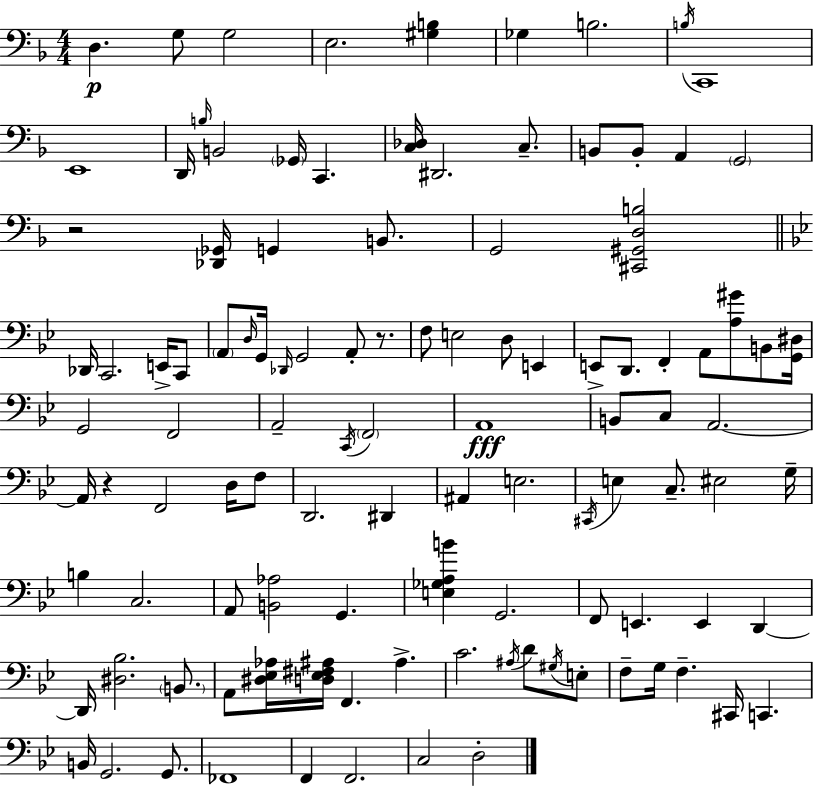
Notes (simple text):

D3/q. G3/e G3/h E3/h. [G#3,B3]/q Gb3/q B3/h. {B3/s} C2/w E2/w D2/s {B3/s} B2/h Gb2/s C2/q. [C3,Db3]/s D#2/h. C3/e. B2/e B2/e A2/q G2/h R/h [Db2,Gb2]/s G2/q B2/e. G2/h [C#2,G#2,D3,B3]/h Db2/s C2/h. E2/s C2/e A2/e {D3/s} G2/s {Db2/s} G2/h A2/e R/e. F3/e E3/h D3/e E2/q E2/e D2/e. F2/q A2/e [A3,G#4]/e B2/e [G2,D#3]/s G2/h F2/h A2/h {C2/s} F2/h A2/w B2/e C3/e A2/h. A2/s R/q F2/h D3/s F3/e D2/h. D#2/q A#2/q E3/h. {C#2/s} E3/q C3/e. E#3/h G3/s B3/q C3/h. A2/e [B2,Ab3]/h G2/q. [E3,Gb3,A3,B4]/q G2/h. F2/e E2/q. E2/q D2/q D2/s [D#3,Bb3]/h. B2/e. A2/e [D#3,Eb3,Ab3]/s [D3,Eb3,F#3,A#3]/s F2/q. A#3/q. C4/h. {A#3/s} D4/e {G#3/s} E3/e F3/e G3/s F3/q. C#2/s C2/q. B2/s G2/h. G2/e. Fb2/w F2/q F2/h. C3/h D3/h